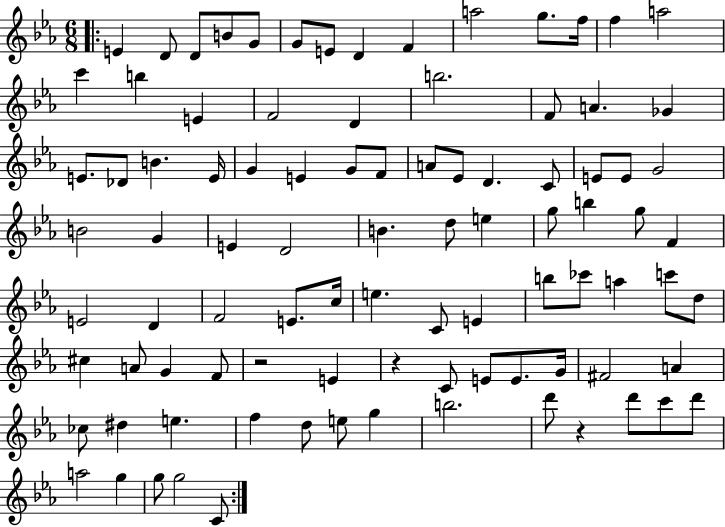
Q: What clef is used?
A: treble